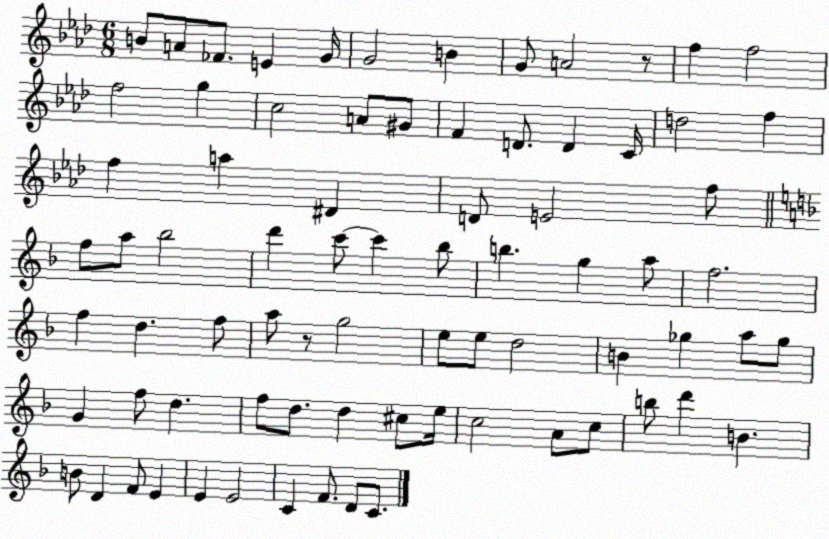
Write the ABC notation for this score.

X:1
T:
M:6/8
L:1/8
K:Ab
=B =A _F3/2 =E2 G/2 | G4 =B2 | G =A4 z | f2 f4 |
f4 g2 | c4 =A ^G | F2 =D3/2 =D2 C/2 | =d4 f2 |
f2 =a2 ^D2 | =D =E4 f ||
K:F
f a b4 | d'2 c'- c'2 b | =b3 g2 a | f6 |
f2 d3 f | a z g4 | e e d4 | =B2 _g2 a _g |
G2 f d3 | f d3/2 d2 ^c e/2 | c4 A c | =b d'2 =B3 |
=B D2 F E2 | E2 E4 | C2 F3/2 D C3/2 |]